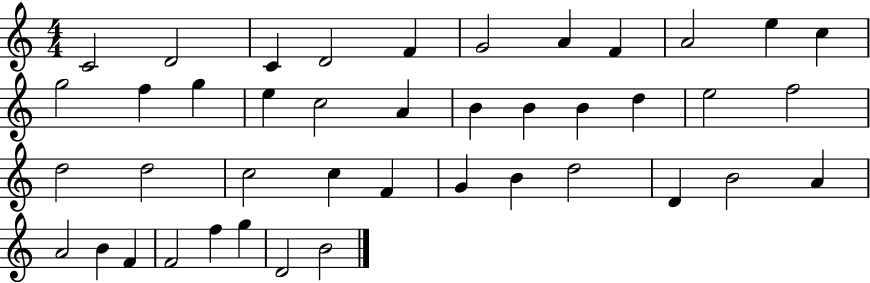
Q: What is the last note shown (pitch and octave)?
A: B4